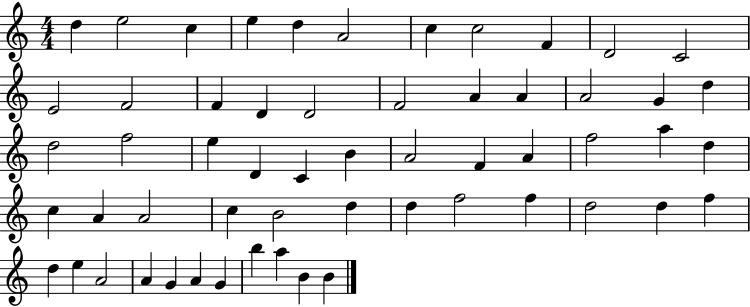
X:1
T:
M:4/4
L:1/8
K:C
d2 e4 c2 | e2 d2 A4 | c2 c4 F2 | D4 C4 |
E4 F4 | F2 D2 D4 | F4 A2 A2 | A4 G2 d2 |
d4 f4 | e2 D2 C2 B2 | A4 F2 A2 | f4 a2 d2 |
c2 A2 A4 | c2 B4 d2 | d2 f4 f2 | d4 d2 f2 |
d2 e2 A4 | A2 G2 A2 G2 | b2 a2 B2 B2 |]